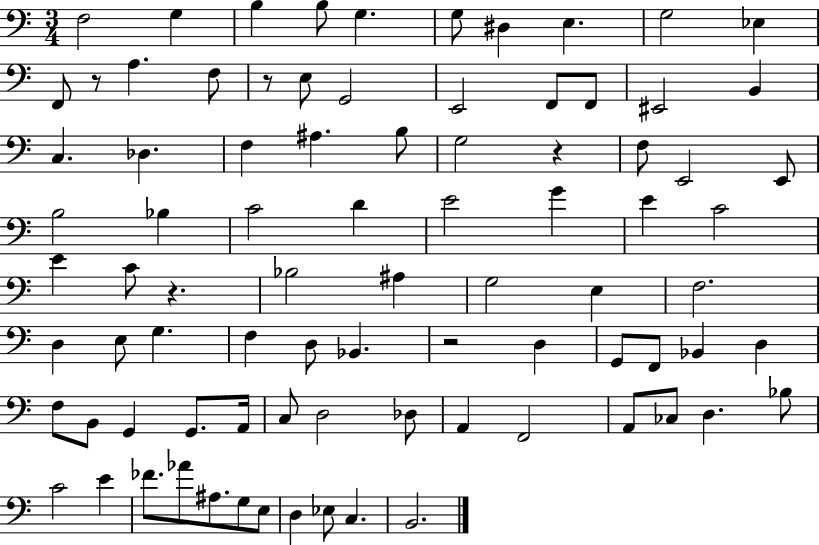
X:1
T:
M:3/4
L:1/8
K:C clef=bass
F,4 G,2 | B,2 B, G,3 | G, ^D,2 E,3 | G,4 _E,2 |
F,, z A,3 F, | z E, G,,4 | E,,4 F,, F,, | ^E,,4 B,,2 |
C,3 _D,3 | F,2 ^A,3 B, | G,4 z2 | F, E,,4 E,, |
B,4 _B,2 | C4 D2 | E4 G2 | E2 C4 |
E2 C z3 | _B,4 ^A,2 | G,4 E,2 | F,6 |
D,2 E, G,3 | F,2 D, _B,,3 | z4 D,2 | G,, F,, _B,,2 D,2 |
F, B,, G,,2 G,,3/2 A,,/2 | C, D,4 _D, | A,,2 F,,4 | A,, _C, D,3 _B, |
C4 E2 | _F3/2 _A ^A,3/2 G, E, | D,2 _E, C,3 | B,,6 |]